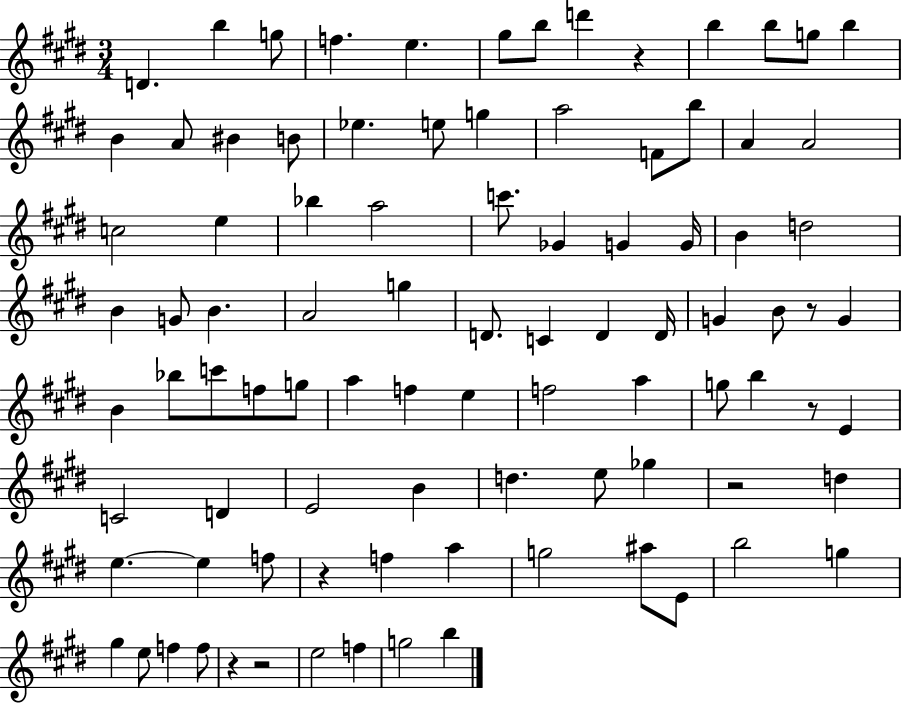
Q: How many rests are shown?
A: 7